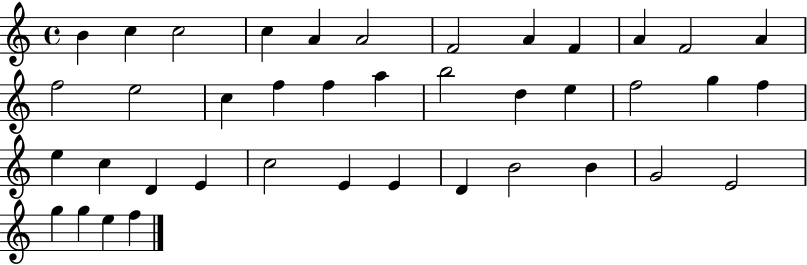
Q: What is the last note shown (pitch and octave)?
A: F5